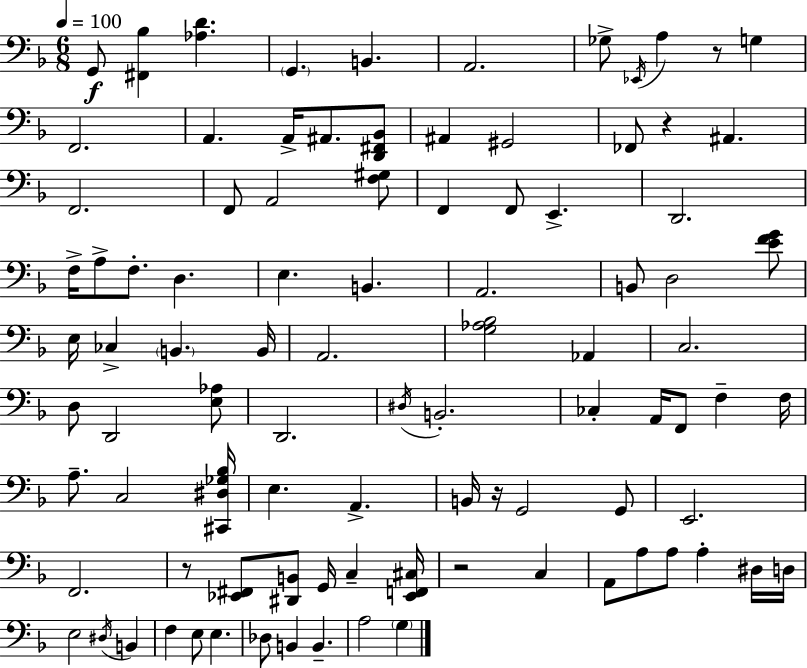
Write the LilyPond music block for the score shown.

{
  \clef bass
  \numericTimeSignature
  \time 6/8
  \key d \minor
  \tempo 4 = 100
  g,8\f <fis, bes>4 <aes d'>4. | \parenthesize g,4. b,4. | a,2. | ges8-> \acciaccatura { ees,16 } a4 r8 g4 | \break f,2. | a,4. a,16-> ais,8. <d, fis, bes,>8 | ais,4 gis,2 | fes,8 r4 ais,4. | \break f,2. | f,8 a,2 <f gis>8 | f,4 f,8 e,4.-> | d,2. | \break f16-> a8-> f8.-. d4. | e4. b,4. | a,2. | b,8 d2 <e' f' g'>8 | \break e16 ces4-> \parenthesize b,4. b,16 | a,2. | <g aes bes>2 aes,4 | c2. | \break d8 d,2 <e aes>8 | d,2. | \acciaccatura { dis16 } b,2.-. | ces4-. a,16 f,8 f4-- f16 | \break a8.-- c2 <cis, dis ges bes>16 | e4. a,4.-> | b,16 r16 g,2 g,8 | e,2. | \break f,2. | r8 <ees, fis,>8 <dis, b,>8 g,16 c4-- <ees, f, cis>16 | r2 c4 | a,8 a8 a8 a4-. dis16 d16 | \break e2 \acciaccatura { dis16 } b,4 | f4 e8 e4. | des8 b,4 b,4.-- | a2 \parenthesize g4 | \break \bar "|."
}